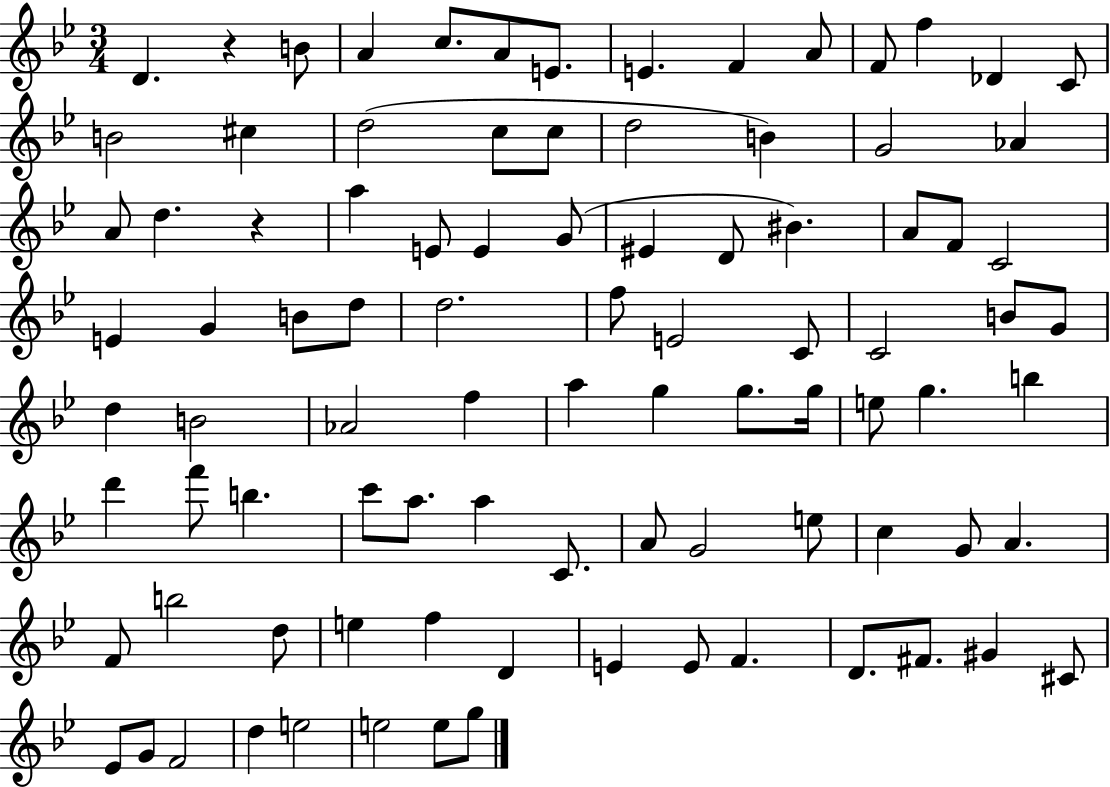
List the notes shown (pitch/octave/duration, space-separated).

D4/q. R/q B4/e A4/q C5/e. A4/e E4/e. E4/q. F4/q A4/e F4/e F5/q Db4/q C4/e B4/h C#5/q D5/h C5/e C5/e D5/h B4/q G4/h Ab4/q A4/e D5/q. R/q A5/q E4/e E4/q G4/e E#4/q D4/e B#4/q. A4/e F4/e C4/h E4/q G4/q B4/e D5/e D5/h. F5/e E4/h C4/e C4/h B4/e G4/e D5/q B4/h Ab4/h F5/q A5/q G5/q G5/e. G5/s E5/e G5/q. B5/q D6/q F6/e B5/q. C6/e A5/e. A5/q C4/e. A4/e G4/h E5/e C5/q G4/e A4/q. F4/e B5/h D5/e E5/q F5/q D4/q E4/q E4/e F4/q. D4/e. F#4/e. G#4/q C#4/e Eb4/e G4/e F4/h D5/q E5/h E5/h E5/e G5/e